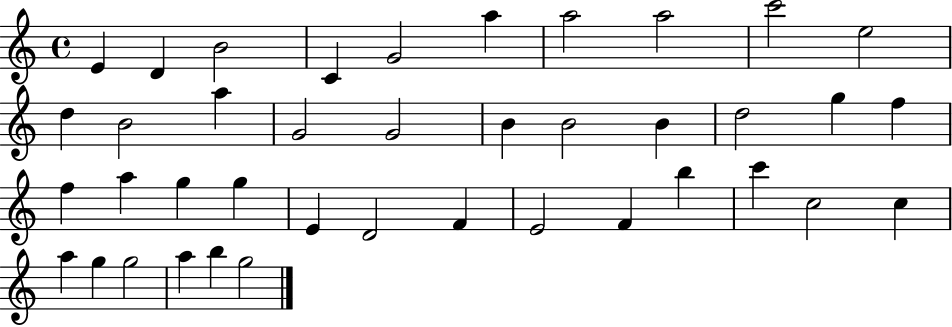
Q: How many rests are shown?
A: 0